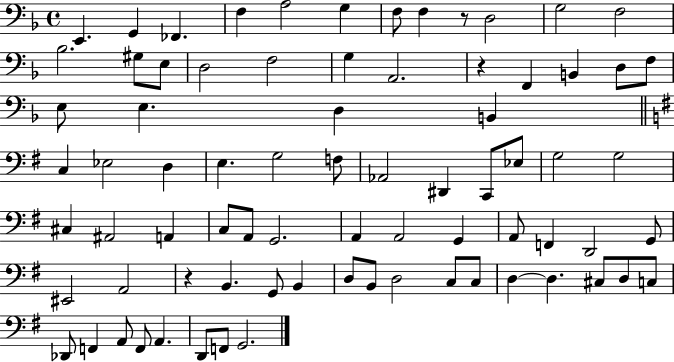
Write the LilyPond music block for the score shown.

{
  \clef bass
  \time 4/4
  \defaultTimeSignature
  \key f \major
  e,4. g,4 fes,4. | f4 a2 g4 | f8 f4 r8 d2 | g2 f2 | \break bes2. gis8 e8 | d2 f2 | g4 a,2. | r4 f,4 b,4 d8 f8 | \break e8 e4. d4 b,4 | \bar "||" \break \key e \minor c4 ees2 d4 | e4. g2 f8 | aes,2 dis,4 c,8 ees8 | g2 g2 | \break cis4 ais,2 a,4 | c8 a,8 g,2. | a,4 a,2 g,4 | a,8 f,4 d,2 g,8 | \break eis,2 a,2 | r4 b,4. g,8 b,4 | d8 b,8 d2 c8 c8 | d4~ d4. cis8 d8 c8 | \break des,8 f,4 a,8 f,8 a,4. | d,8 f,8 g,2. | \bar "|."
}